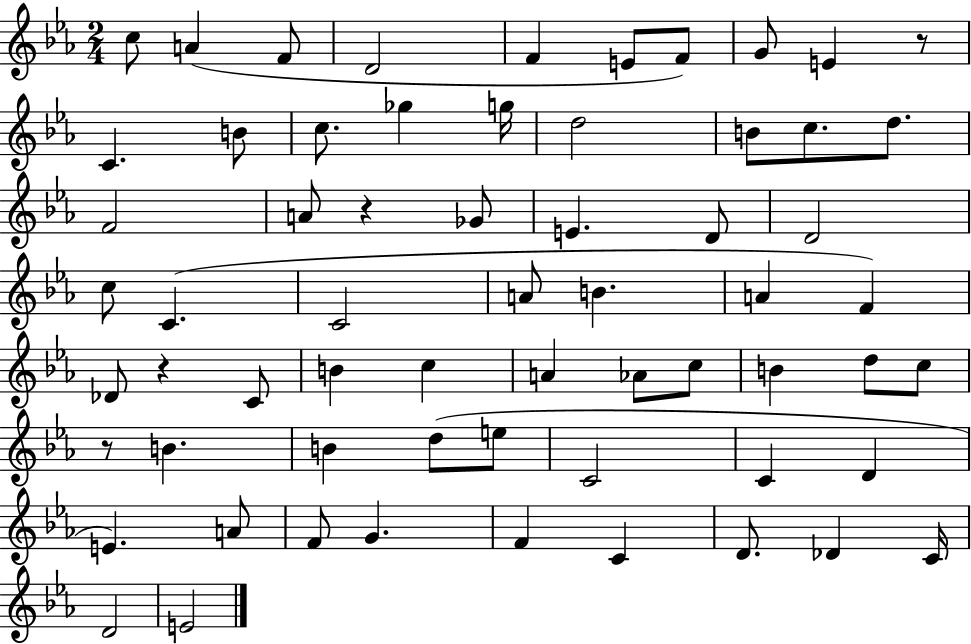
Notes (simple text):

C5/e A4/q F4/e D4/h F4/q E4/e F4/e G4/e E4/q R/e C4/q. B4/e C5/e. Gb5/q G5/s D5/h B4/e C5/e. D5/e. F4/h A4/e R/q Gb4/e E4/q. D4/e D4/h C5/e C4/q. C4/h A4/e B4/q. A4/q F4/q Db4/e R/q C4/e B4/q C5/q A4/q Ab4/e C5/e B4/q D5/e C5/e R/e B4/q. B4/q D5/e E5/e C4/h C4/q D4/q E4/q. A4/e F4/e G4/q. F4/q C4/q D4/e. Db4/q C4/s D4/h E4/h